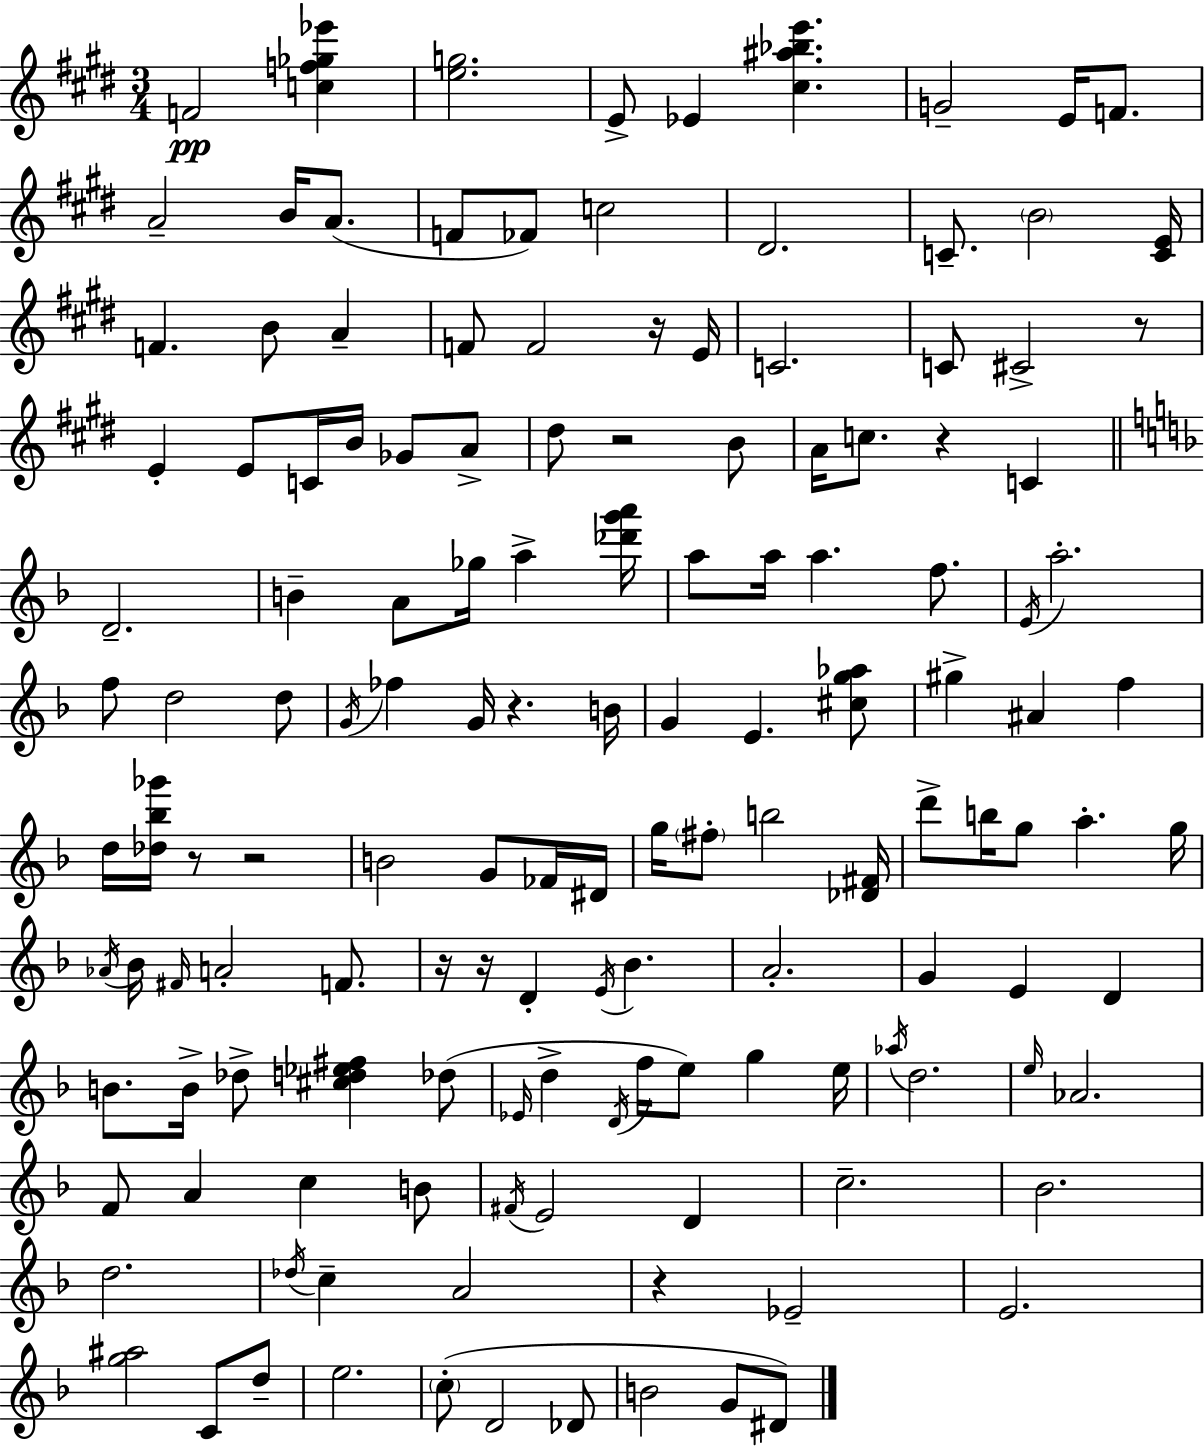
X:1
T:
M:3/4
L:1/8
K:E
!pp!=F4 [=c=f_g_e']2 | [e=g]6 | !accent!E _E2 [c^a_b=e']3 | !tenuto!=G4 E/2 =F3/2 |
!tenuto!A4 B/2 (A3/2 | =F _F) =c4 | D6 | !tenuto!=C3/2 B4 [=CE]/2 |
=F3 B !tenuto!A2 | =F =F4 z/2 E/2 | =C6 | =C !accent!^C4 z |
.E2 E =C/2 B/2 _G !accent!A | d z4 B | A/2 =c3/2 z2 =C2 ||
K:F
!tenuto!D6 | !tenuto!=B2 A _g/2 !accent!a2 [_d'=g'a']/2 | a a/2 a3 f3/2 | {/E/2} .a6 |
f d4 d | {/G/2} _f2 G/2 z3 =B/2 | G2 E3 [^cg_a] | !accent!^g2 ^A2 f2 |
d/2 [_db_g']/2 z z4 | =B4 G _F/2 ^D/2 | g/2 .^f =b4 [_D^F]/2 | !accent!d' =b/2 g .a3 g/2 |
{/_A/2} B/2 {^F/2} .=A4 =F3/2 | z/2 z/2 .D2 {/E/2} B3 | .A6 | G2 E2 D2 |
=B3/2 !accent!=B/2 !accent!_d [^c=d_e^f]2 (_d | {_E/2} !accent!d2 {/D/2} f/2 =e) g2 =e/2 | {/_a/2} d6 | {e/2} _A6 |
F A2 c2 =B | {/^F/2} E4 D2 | !tenuto!c6 | B6 |
d6 | {/_d/2} !tenuto!c2 A4 | z2 !tenuto!_E4 | E6 |
[g^a]4 C !tenuto!d | e6 | (.c D4 _D | =B4 G ^D) |]